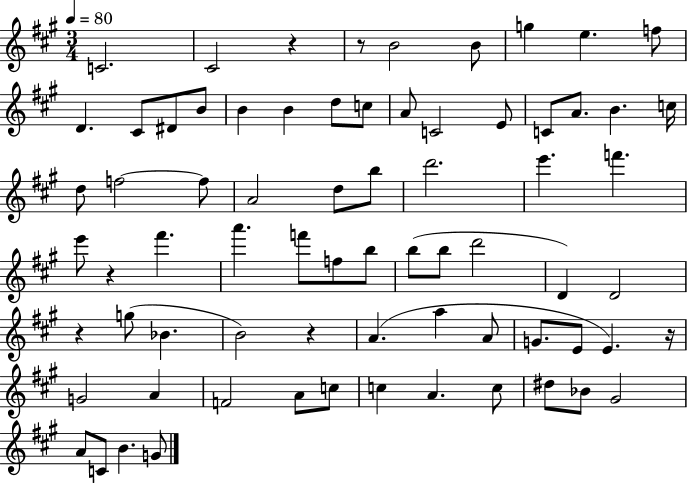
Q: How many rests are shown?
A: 6